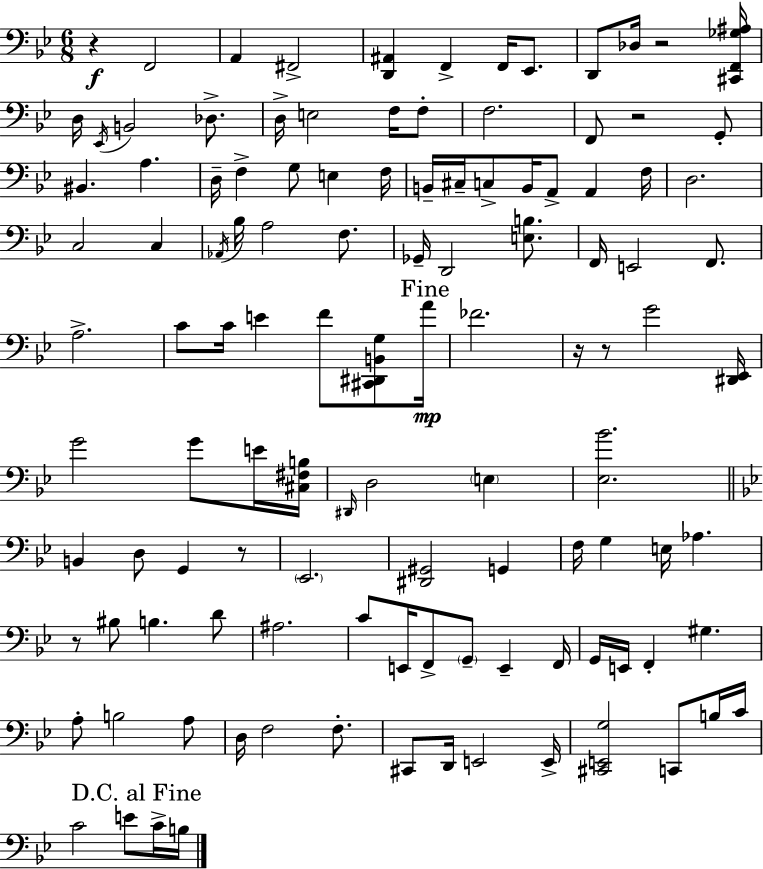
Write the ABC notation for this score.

X:1
T:
M:6/8
L:1/8
K:Gm clef=bass
!f!z2 F,,4 | A,,2 !accent!^F,,4 | [D,,^A,,]2 !accent!F,,2 F,,/2 E,,3/2 | D,, _D,/2 z4 [^C,,F,,_G,^A,]/2 |
D,/2 {/E,,/2} =B,,4 !accent!_D,3/2 | !accent!D,/2 =E,4 F,/2 .F, | F,6 | F,, z4 .G,, |
^B,,3 A,3 | !tenuto!D,/2 !accent!F,2 G, =E,2 F,/2 | !tenuto!=B,,/2 !tenuto!^C,/2 !accent!=C, =B,,/2 !accent!A,, A,,2 F,/2 | D,6 |
C,4 C,2 | {/_A,,/2} B,/2 =A,4 F,3/2 | !tenuto!_G,,/2 D,,4 [=E,=B,]3/2 | F,,/2 =E,,4 F,,3/2 |
!accent!A,6 | C C/2 =E2 F [^C,,^D,,=B,,G,] !mp!A/2 "^Fine"| _F6 | z/2 z G4 [^D,,E,,]/2 |
G4 G =E/2 [^C,^F,=B,]/2 | {^D,,/2} =D,4 =E,2 | [E,B]6 ||
K:Gm clef=bass
=B,,2 D, G,,2 z | E,,6 | [^D,,^G,,]4 =G,,2 | F,/2 G,2 =E,/2 _A,3 |
z ^B, =B,3 D | ^A,6 | C =E,,/2 !accent!F,, !tenuto!G,, !tenuto!=E,,2 F,,/2 | G,,/2 =E,,/2 .F,,2 ^G,3 |
.A, =B,4 A, | D,/2 F,4 .F,3/2 | ^C,, D,,/2 =E,,4 !accent!=E,,/2 | [^C,,=E,,G,]4 =C,, =B,/2 =C/2 |
C4 =E !accent!C/2 =B,/2 "^D.C. al Fine"|]